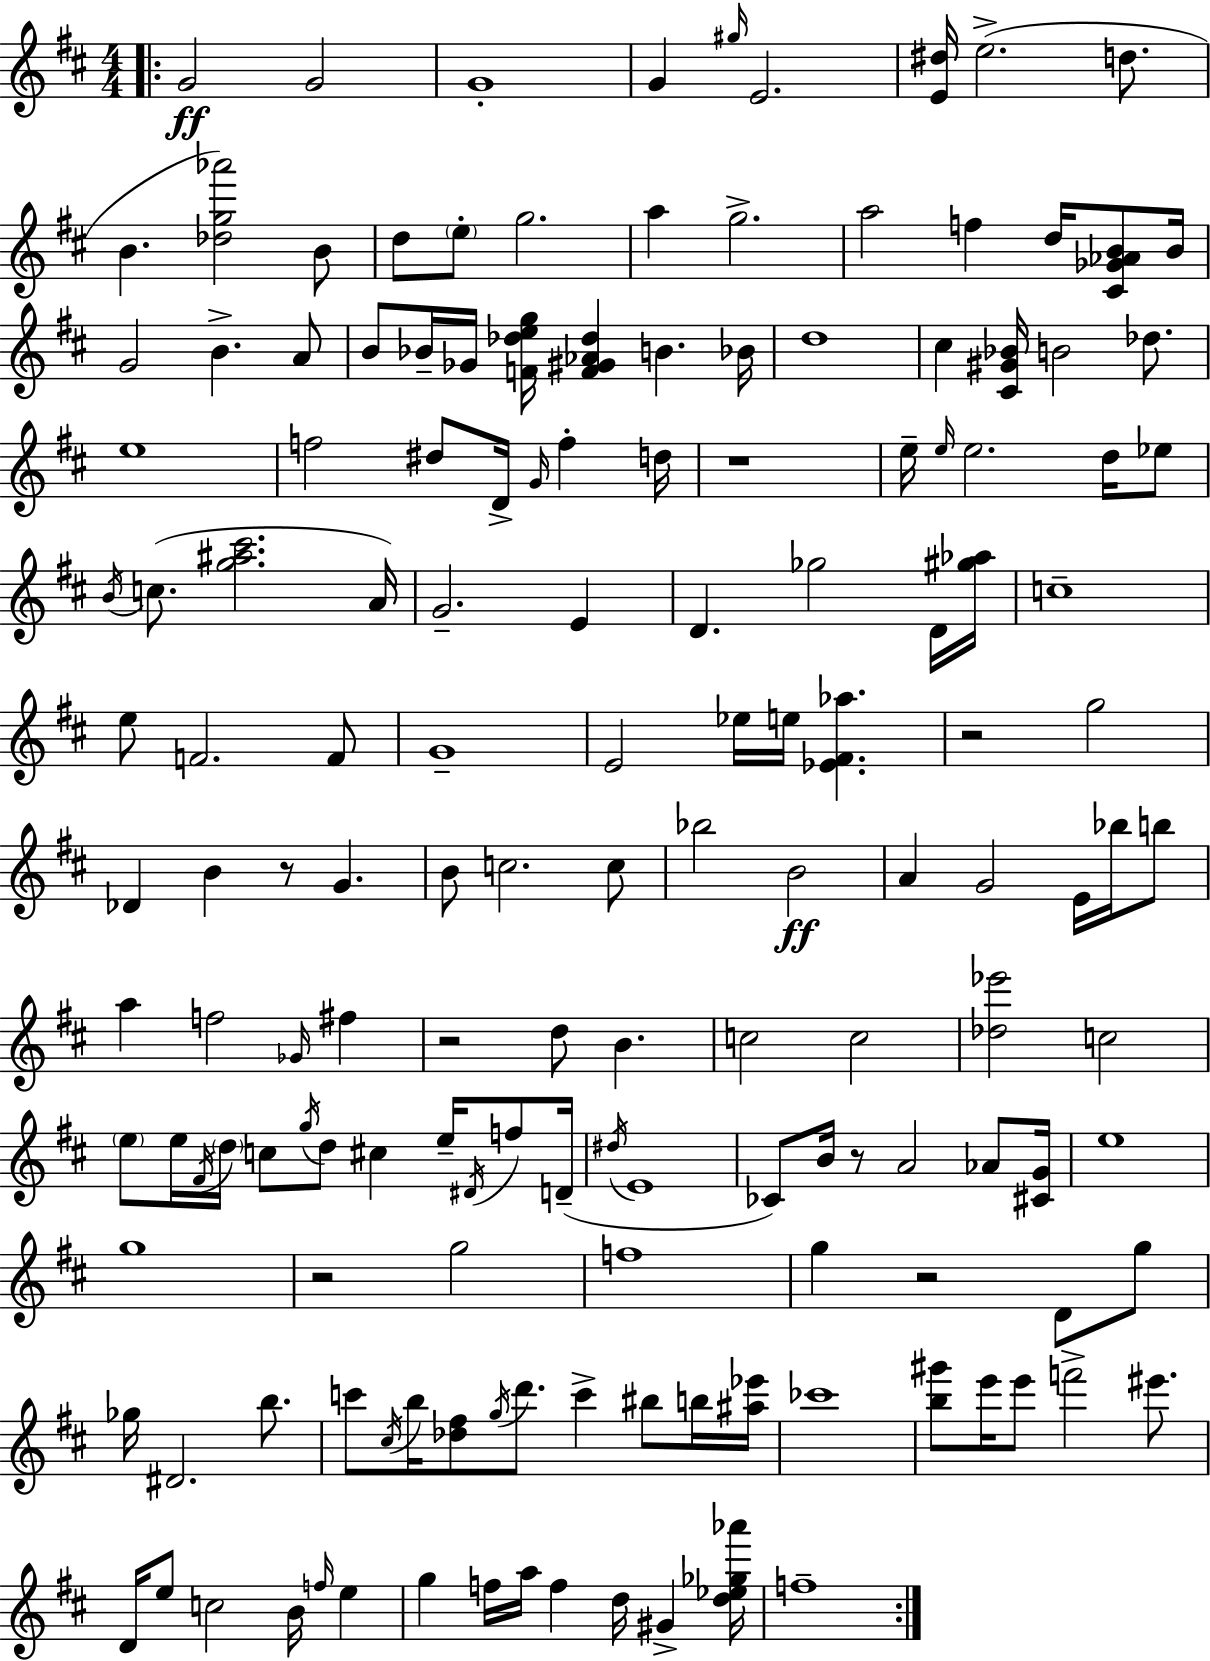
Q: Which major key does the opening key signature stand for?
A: D major